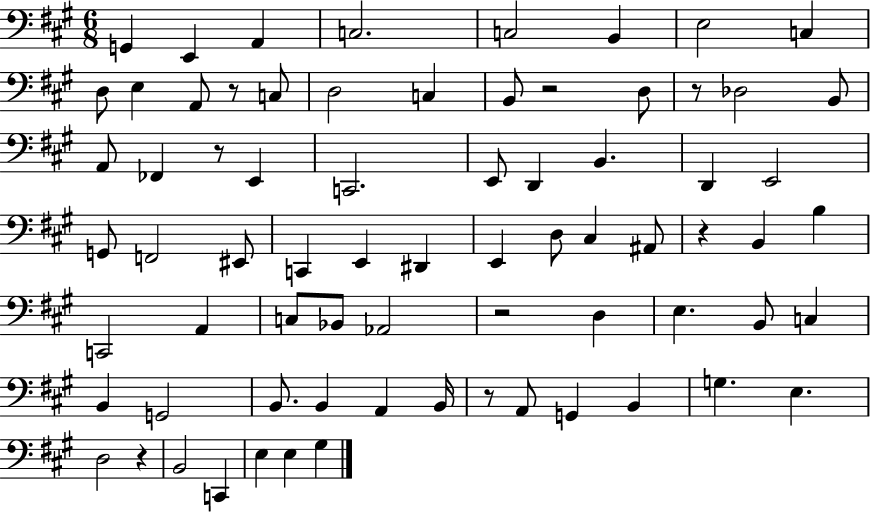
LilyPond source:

{
  \clef bass
  \numericTimeSignature
  \time 6/8
  \key a \major
  g,4 e,4 a,4 | c2. | c2 b,4 | e2 c4 | \break d8 e4 a,8 r8 c8 | d2 c4 | b,8 r2 d8 | r8 des2 b,8 | \break a,8 fes,4 r8 e,4 | c,2. | e,8 d,4 b,4. | d,4 e,2 | \break g,8 f,2 eis,8 | c,4 e,4 dis,4 | e,4 d8 cis4 ais,8 | r4 b,4 b4 | \break c,2 a,4 | c8 bes,8 aes,2 | r2 d4 | e4. b,8 c4 | \break b,4 g,2 | b,8. b,4 a,4 b,16 | r8 a,8 g,4 b,4 | g4. e4. | \break d2 r4 | b,2 c,4 | e4 e4 gis4 | \bar "|."
}